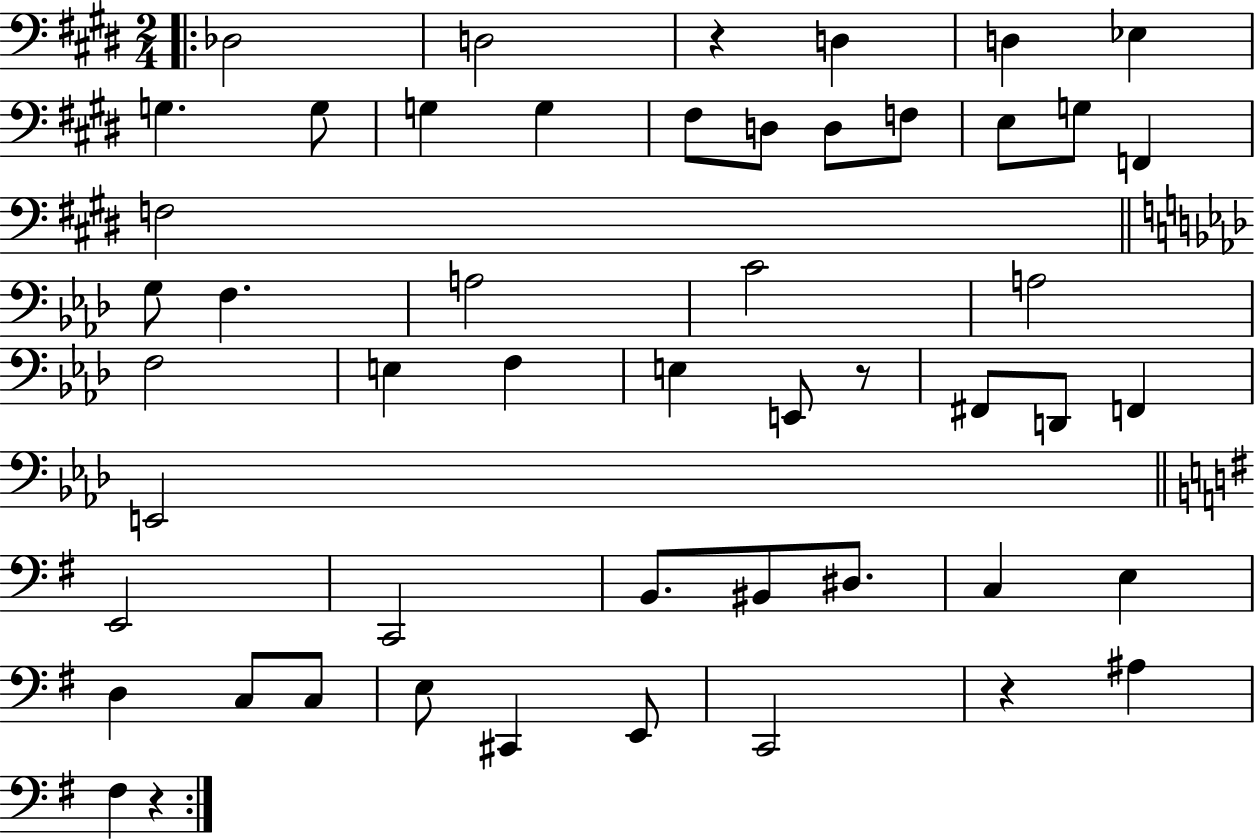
Db3/h D3/h R/q D3/q D3/q Eb3/q G3/q. G3/e G3/q G3/q F#3/e D3/e D3/e F3/e E3/e G3/e F2/q F3/h G3/e F3/q. A3/h C4/h A3/h F3/h E3/q F3/q E3/q E2/e R/e F#2/e D2/e F2/q E2/h E2/h C2/h B2/e. B#2/e D#3/e. C3/q E3/q D3/q C3/e C3/e E3/e C#2/q E2/e C2/h R/q A#3/q F#3/q R/q